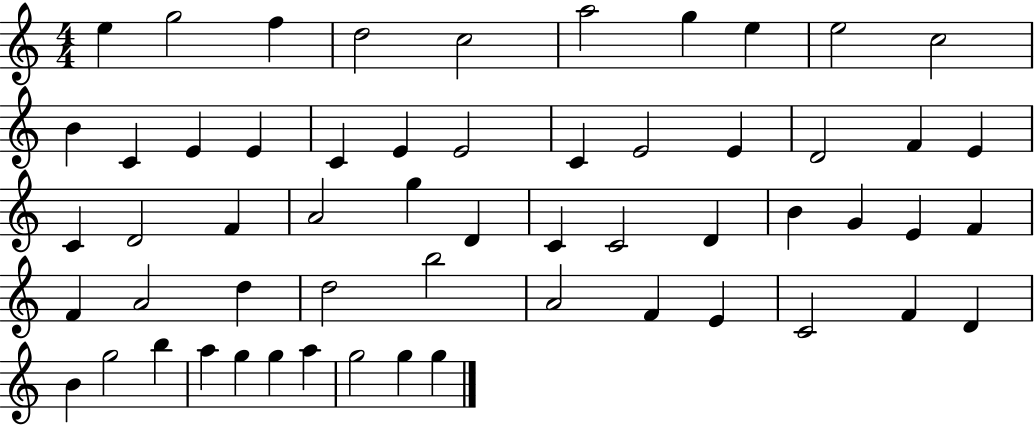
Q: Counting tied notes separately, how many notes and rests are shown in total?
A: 57